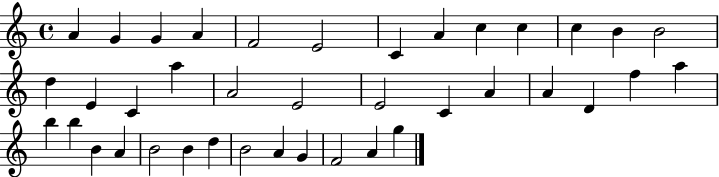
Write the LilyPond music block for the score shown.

{
  \clef treble
  \time 4/4
  \defaultTimeSignature
  \key c \major
  a'4 g'4 g'4 a'4 | f'2 e'2 | c'4 a'4 c''4 c''4 | c''4 b'4 b'2 | \break d''4 e'4 c'4 a''4 | a'2 e'2 | e'2 c'4 a'4 | a'4 d'4 f''4 a''4 | \break b''4 b''4 b'4 a'4 | b'2 b'4 d''4 | b'2 a'4 g'4 | f'2 a'4 g''4 | \break \bar "|."
}